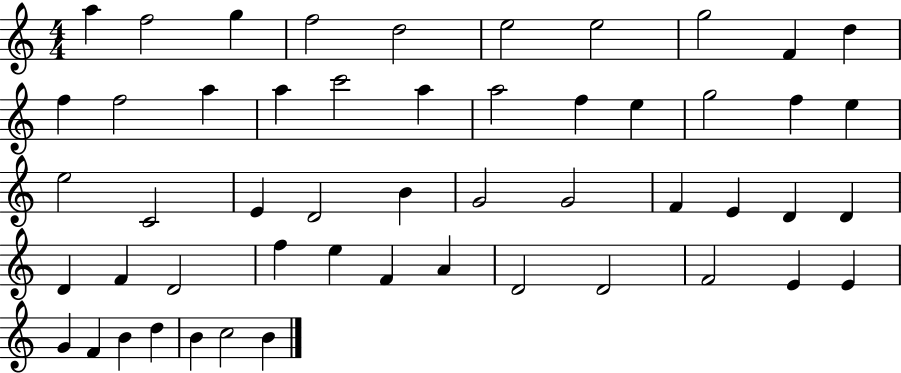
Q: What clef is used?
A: treble